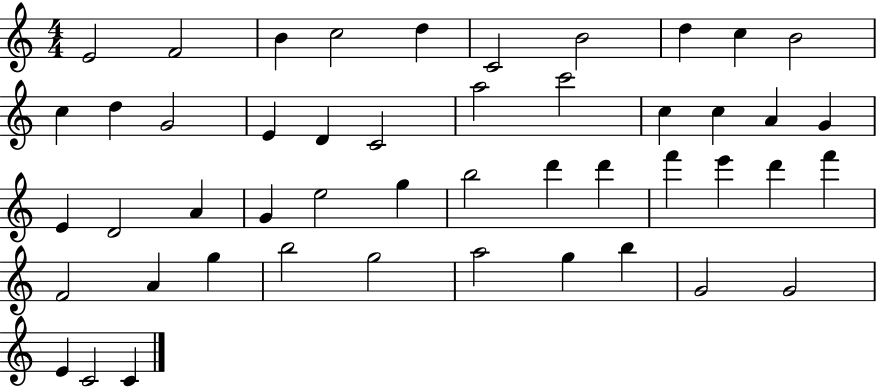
X:1
T:
M:4/4
L:1/8
K:C
E4 F4 | B2 c4 d2 | C4 B4 | d2 c2 B4 |
c2 d2 G4 | E2 D2 C4 | a4 c'4 | c2 c2 A2 G2 |
E2 D4 A2 | G2 e4 g2 | b4 d'2 d'2 | f'2 e'2 d'2 f'2 |
F4 A2 g2 | b4 g4 | a4 g2 b2 | G4 G4 |
E2 C4 C2 |]